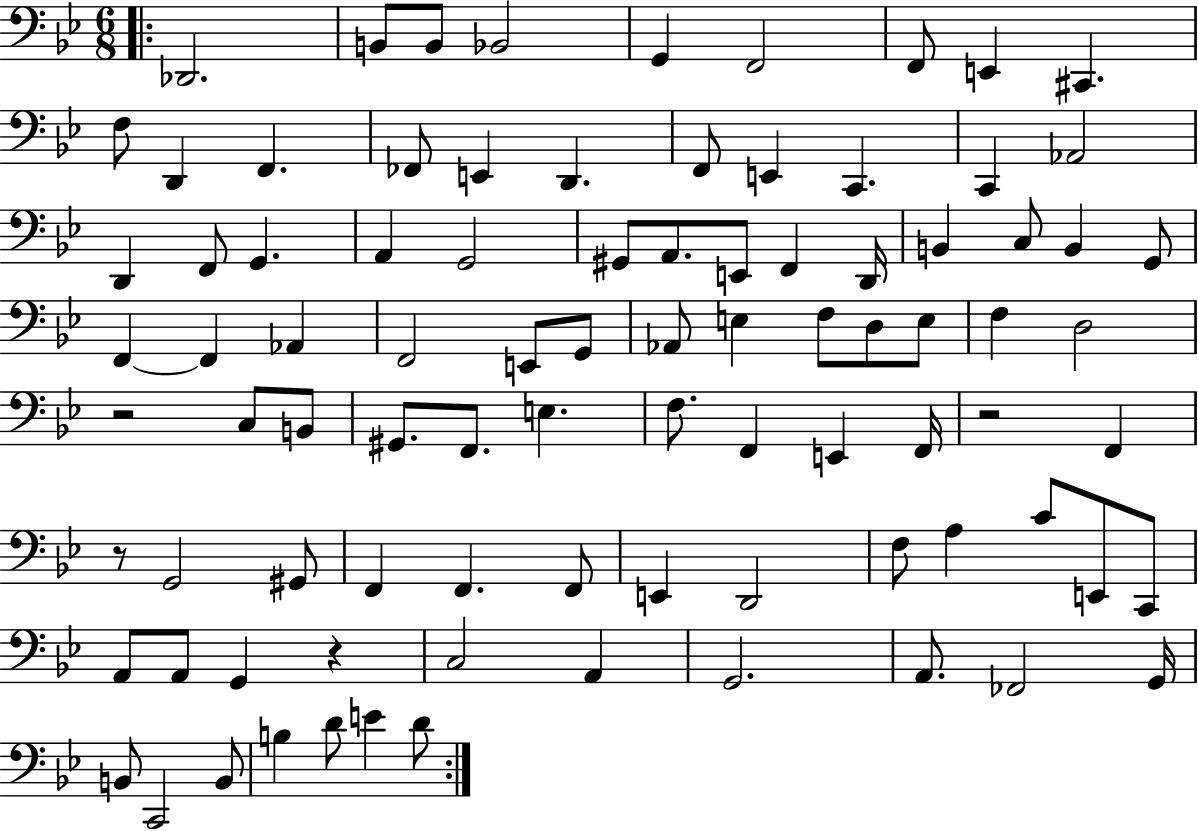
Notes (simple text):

Db2/h. B2/e B2/e Bb2/h G2/q F2/h F2/e E2/q C#2/q. F3/e D2/q F2/q. Fb2/e E2/q D2/q. F2/e E2/q C2/q. C2/q Ab2/h D2/q F2/e G2/q. A2/q G2/h G#2/e A2/e. E2/e F2/q D2/s B2/q C3/e B2/q G2/e F2/q F2/q Ab2/q F2/h E2/e G2/e Ab2/e E3/q F3/e D3/e E3/e F3/q D3/h R/h C3/e B2/e G#2/e. F2/e. E3/q. F3/e. F2/q E2/q F2/s R/h F2/q R/e G2/h G#2/e F2/q F2/q. F2/e E2/q D2/h F3/e A3/q C4/e E2/e C2/e A2/e A2/e G2/q R/q C3/h A2/q G2/h. A2/e. Fb2/h G2/s B2/e C2/h B2/e B3/q D4/e E4/q D4/e